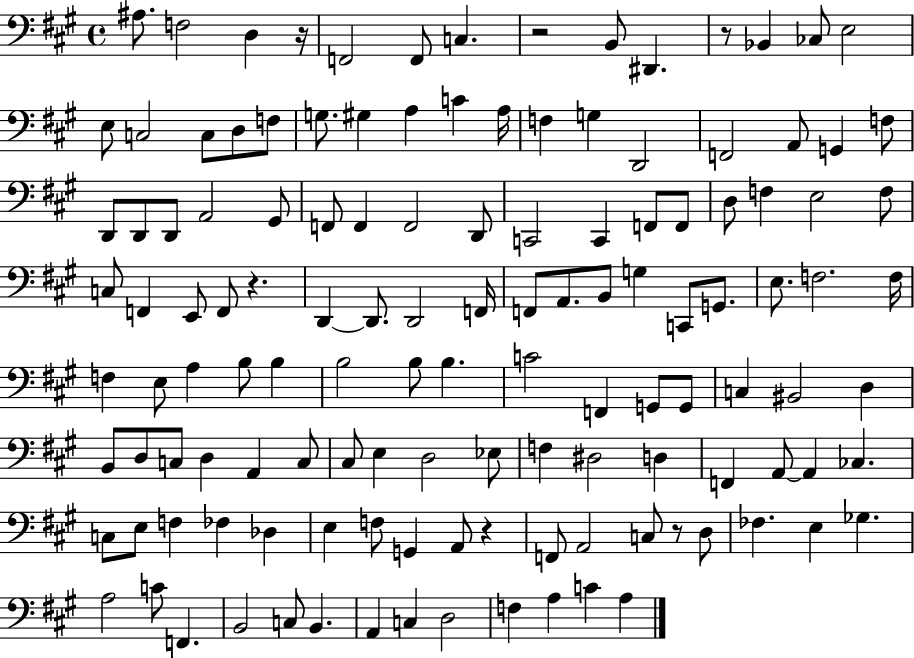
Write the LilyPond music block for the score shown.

{
  \clef bass
  \time 4/4
  \defaultTimeSignature
  \key a \major
  ais8. f2 d4 r16 | f,2 f,8 c4. | r2 b,8 dis,4. | r8 bes,4 ces8 e2 | \break e8 c2 c8 d8 f8 | g8. gis4 a4 c'4 a16 | f4 g4 d,2 | f,2 a,8 g,4 f8 | \break d,8 d,8 d,8 a,2 gis,8 | f,8 f,4 f,2 d,8 | c,2 c,4 f,8 f,8 | d8 f4 e2 f8 | \break c8 f,4 e,8 f,8 r4. | d,4~ d,8. d,2 f,16 | f,8 a,8. b,8 g4 c,8 g,8. | e8. f2. f16 | \break f4 e8 a4 b8 b4 | b2 b8 b4. | c'2 f,4 g,8 g,8 | c4 bis,2 d4 | \break b,8 d8 c8 d4 a,4 c8 | cis8 e4 d2 ees8 | f4 dis2 d4 | f,4 a,8~ a,4 ces4. | \break c8 e8 f4 fes4 des4 | e4 f8 g,4 a,8 r4 | f,8 a,2 c8 r8 d8 | fes4. e4 ges4. | \break a2 c'8 f,4. | b,2 c8 b,4. | a,4 c4 d2 | f4 a4 c'4 a4 | \break \bar "|."
}